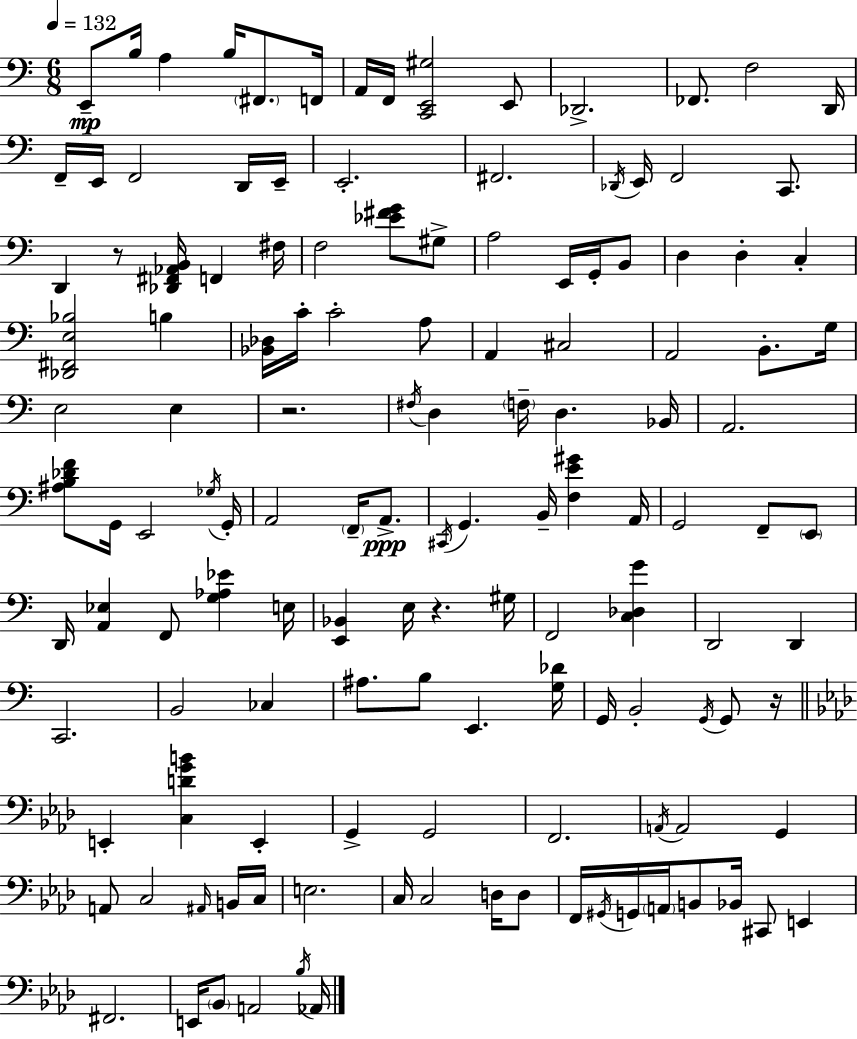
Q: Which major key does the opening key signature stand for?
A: C major